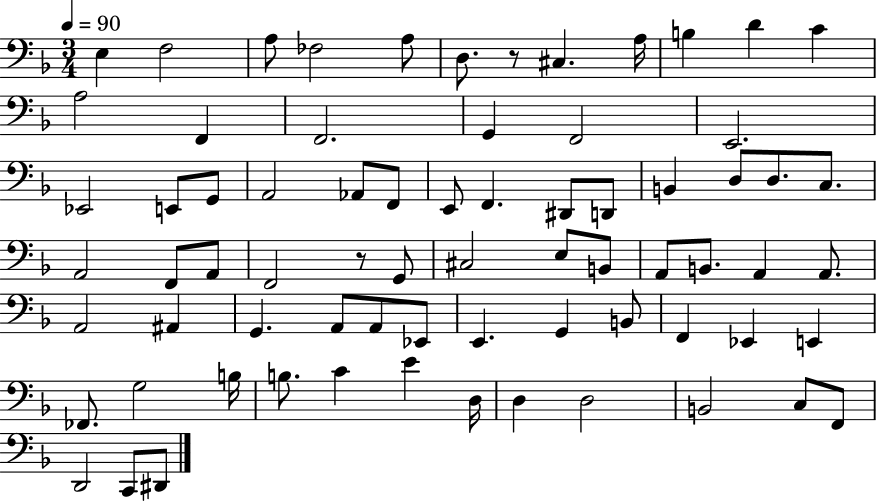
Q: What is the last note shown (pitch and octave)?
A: D#2